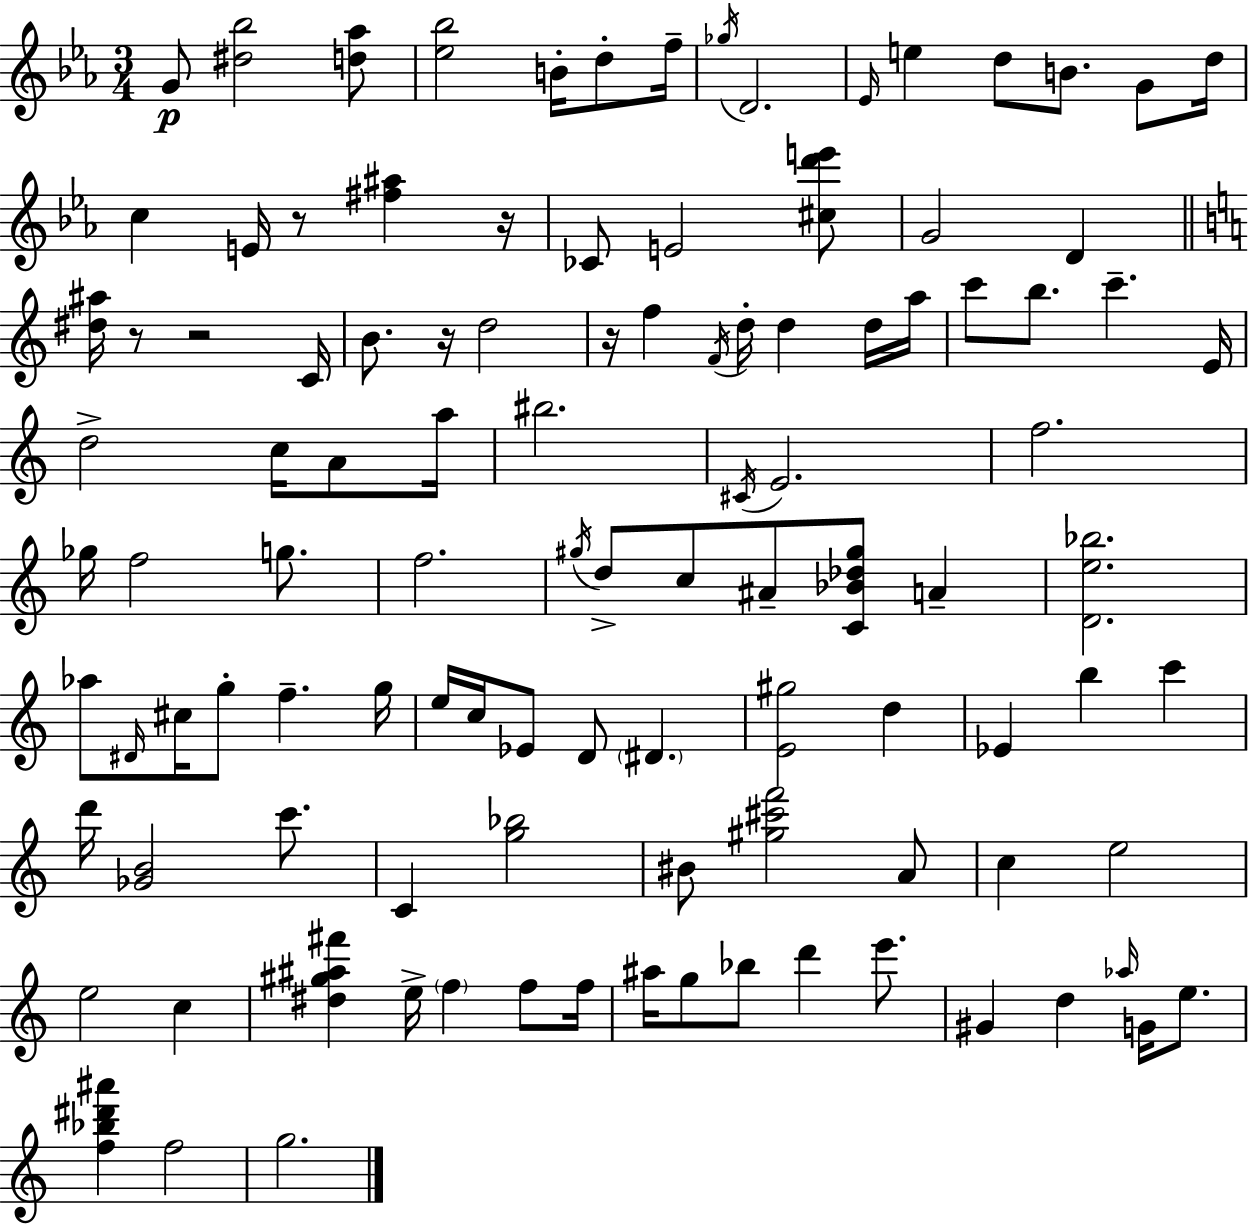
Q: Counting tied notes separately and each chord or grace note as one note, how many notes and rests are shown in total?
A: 108